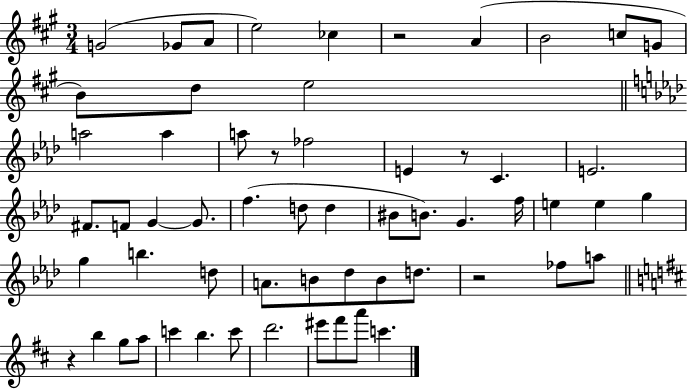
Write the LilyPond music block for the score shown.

{
  \clef treble
  \numericTimeSignature
  \time 3/4
  \key a \major
  g'2( ges'8 a'8 | e''2) ces''4 | r2 a'4( | b'2 c''8 g'8 | \break b'8) d''8 e''2 | \bar "||" \break \key aes \major a''2 a''4 | a''8 r8 fes''2 | e'4 r8 c'4. | e'2. | \break fis'8. f'8 g'4~ g'8. | f''4.( d''8 d''4 | bis'8 b'8.) g'4. f''16 | e''4 e''4 g''4 | \break g''4 b''4. d''8 | a'8. b'8 des''8 b'8 d''8. | r2 fes''8 a''8 | \bar "||" \break \key d \major r4 b''4 g''8 a''8 | c'''4 b''4. c'''8 | d'''2. | eis'''8 fis'''8 a'''8 c'''4. | \break \bar "|."
}